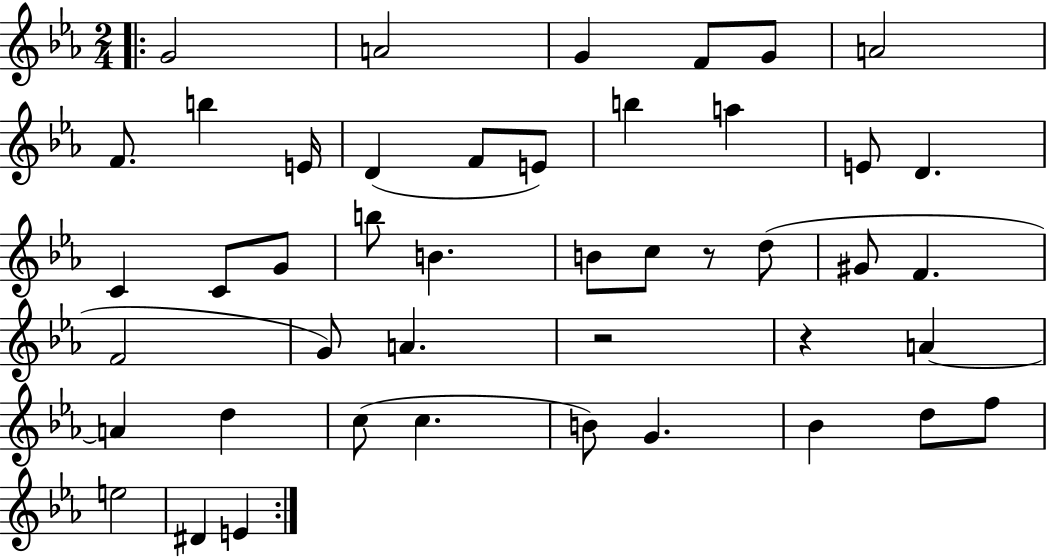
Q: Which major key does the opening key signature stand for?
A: Eb major